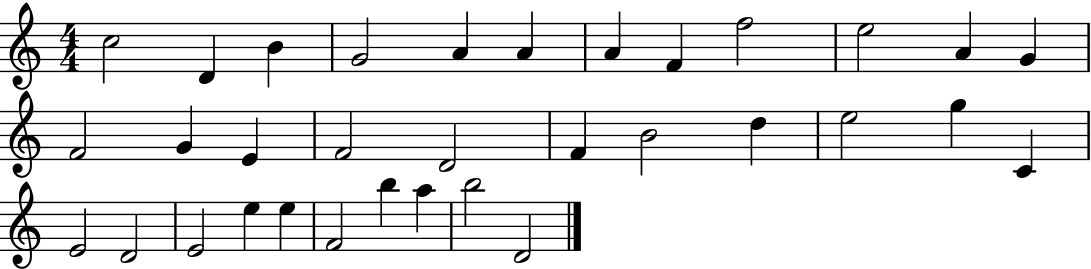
C5/h D4/q B4/q G4/h A4/q A4/q A4/q F4/q F5/h E5/h A4/q G4/q F4/h G4/q E4/q F4/h D4/h F4/q B4/h D5/q E5/h G5/q C4/q E4/h D4/h E4/h E5/q E5/q F4/h B5/q A5/q B5/h D4/h